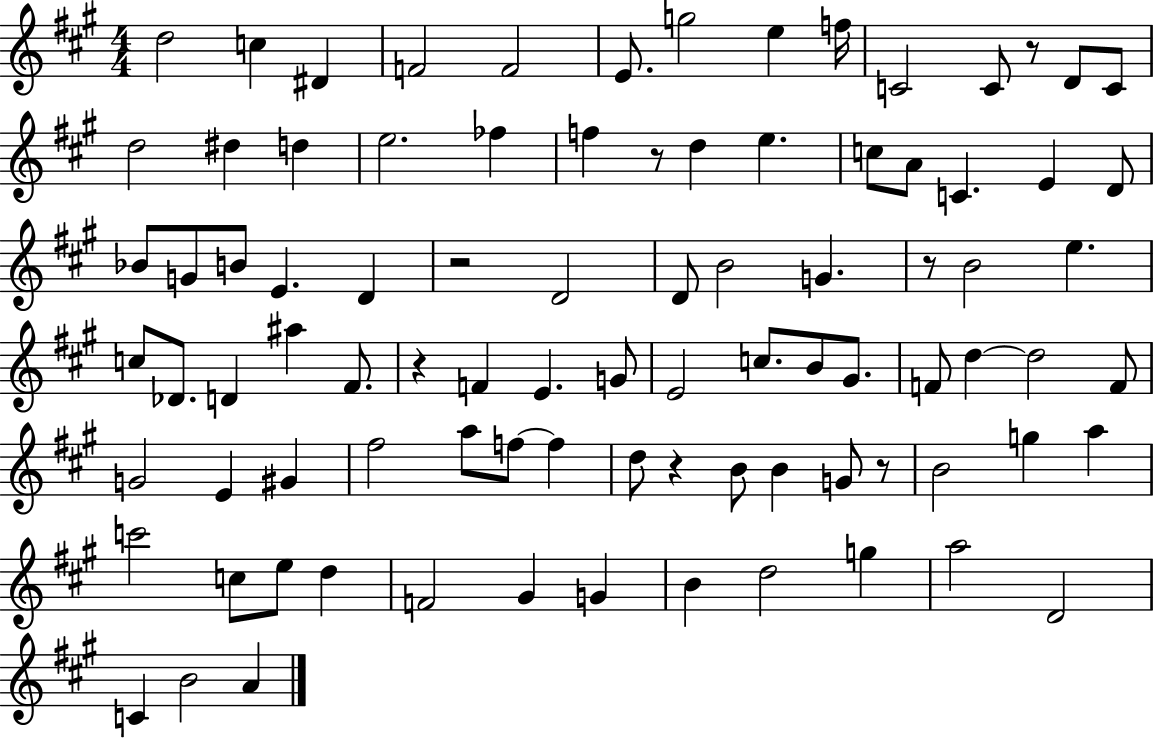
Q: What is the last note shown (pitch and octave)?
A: A4